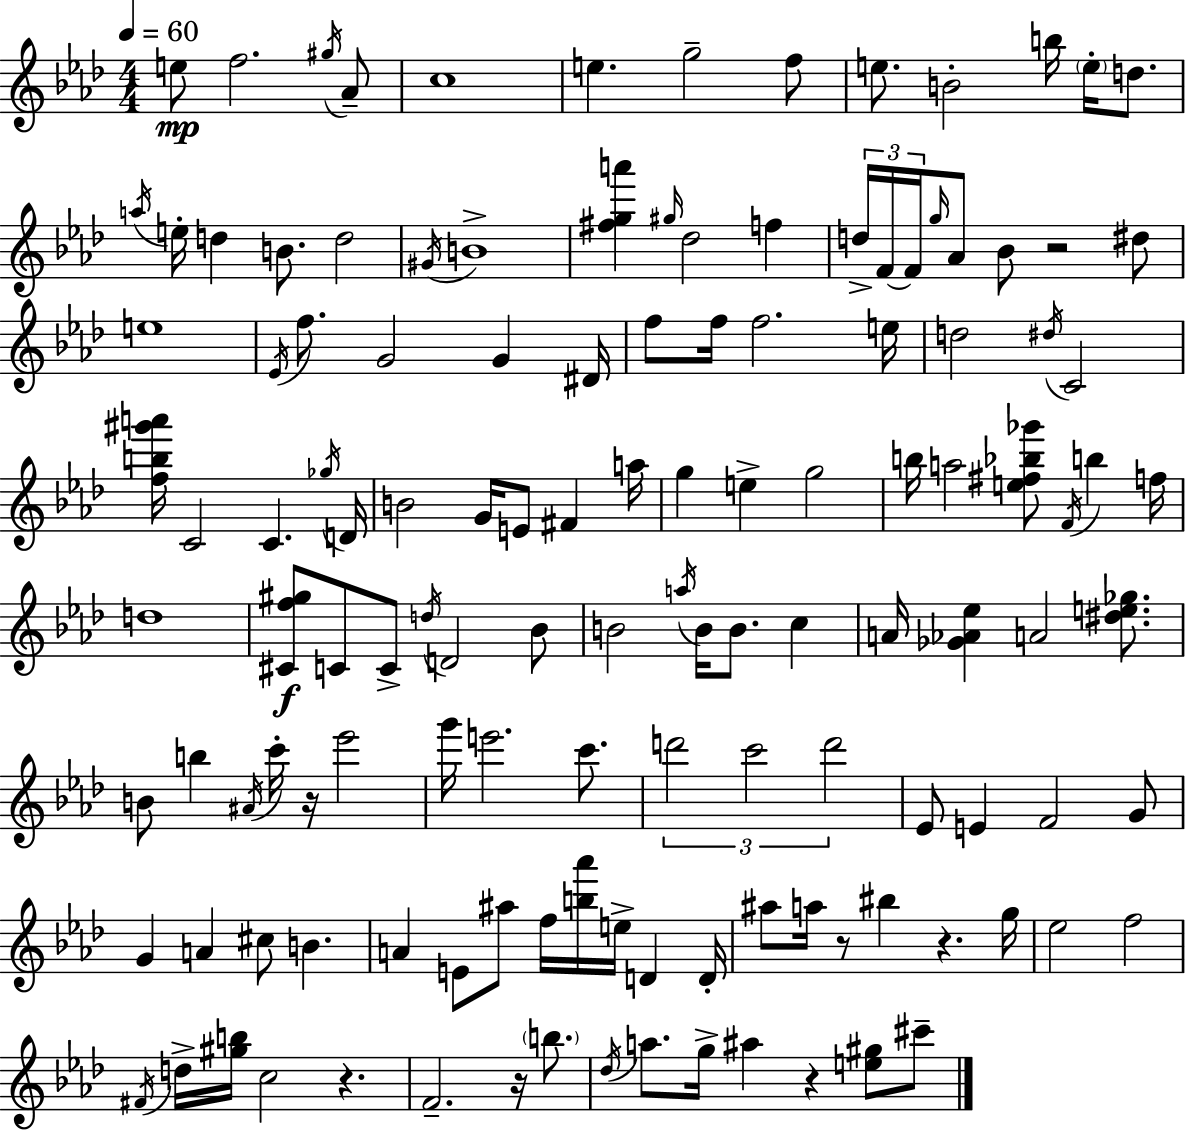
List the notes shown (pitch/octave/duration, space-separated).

E5/e F5/h. {G#5/s} Ab4/e C5/w E5/q. G5/h F5/e E5/e. B4/h B5/s E5/s D5/e. {A5/s} E5/s D5/q B4/e. D5/h {G#4/s} B4/w [F#5,G5,A6]/q {G#5/s} Db5/h F5/q 3(D5/s F4/s F4/s) {G5/s} Ab4/e Bb4/e R/h D#5/e E5/w {Eb4/s} F5/e. G4/h G4/q D#4/s F5/e F5/s F5/h. E5/s D5/h {D#5/s} C4/h [F5,B5,G#6,A6]/s C4/h C4/q. {Gb5/s} D4/s B4/h G4/s E4/e F#4/q A5/s G5/q E5/q G5/h B5/s A5/h [E5,F#5,Bb5,Gb6]/e {F4/s} B5/q F5/s D5/w [C#4,F5,G#5]/e C4/e C4/e {D5/s} D4/h Bb4/e B4/h {A5/s} B4/s B4/e. C5/q A4/s [Gb4,Ab4,Eb5]/q A4/h [D#5,E5,Gb5]/e. B4/e B5/q {A#4/s} C6/s R/s Eb6/h G6/s E6/h. C6/e. 3(D6/h C6/h D6/h) Eb4/e E4/q F4/h G4/e G4/q A4/q C#5/e B4/q. A4/q E4/e A#5/e F5/s [B5,Ab6]/s E5/s D4/q D4/s A#5/e A5/s R/e B#5/q R/q. G5/s Eb5/h F5/h {F#4/s} D5/s [G#5,B5]/s C5/h R/q. F4/h. R/s B5/e. {Db5/s} A5/e. G5/s A#5/q R/q [E5,G#5]/e C#6/e